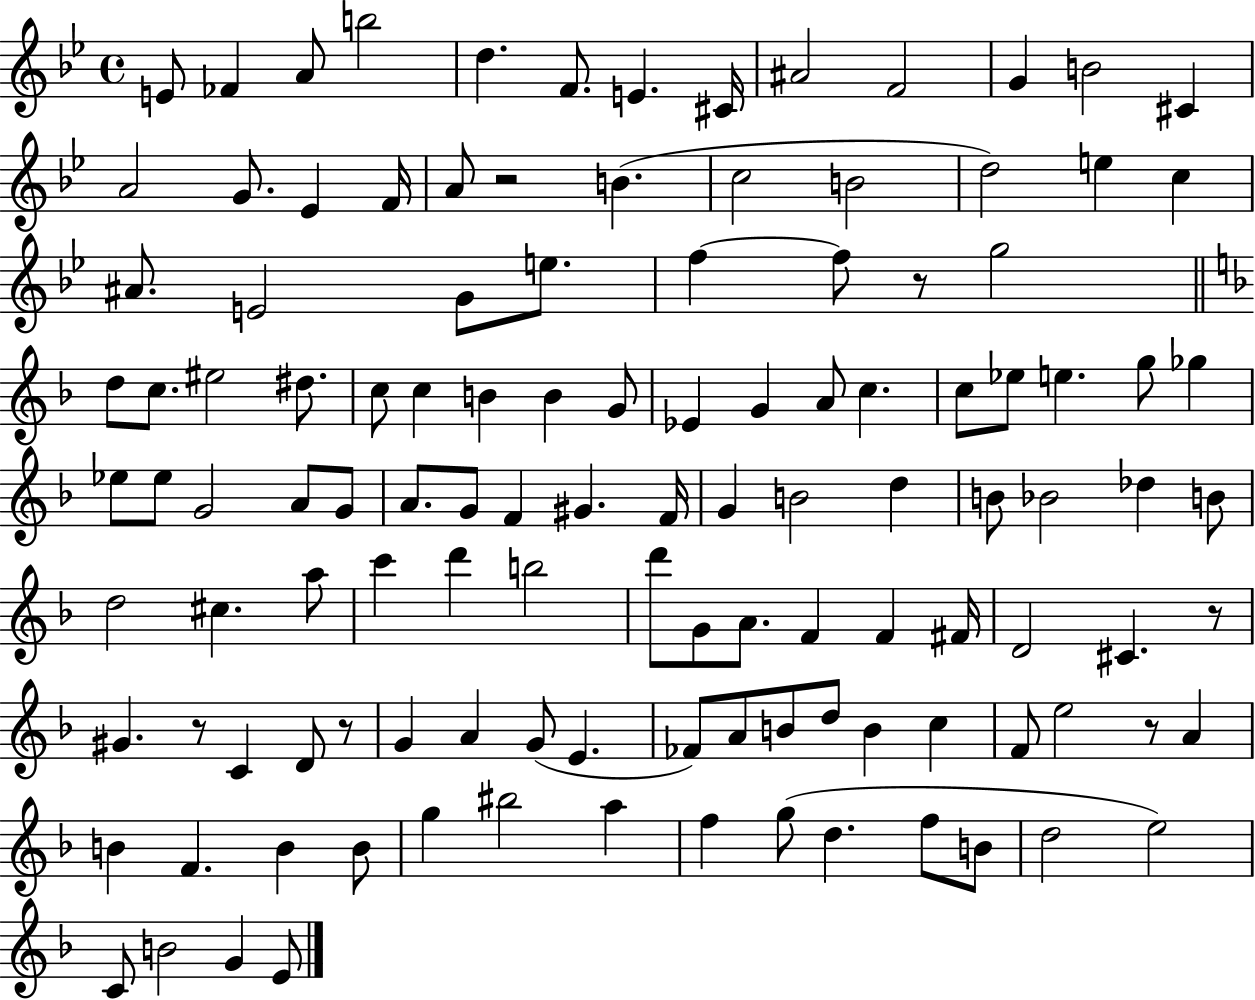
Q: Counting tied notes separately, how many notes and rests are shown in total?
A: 120